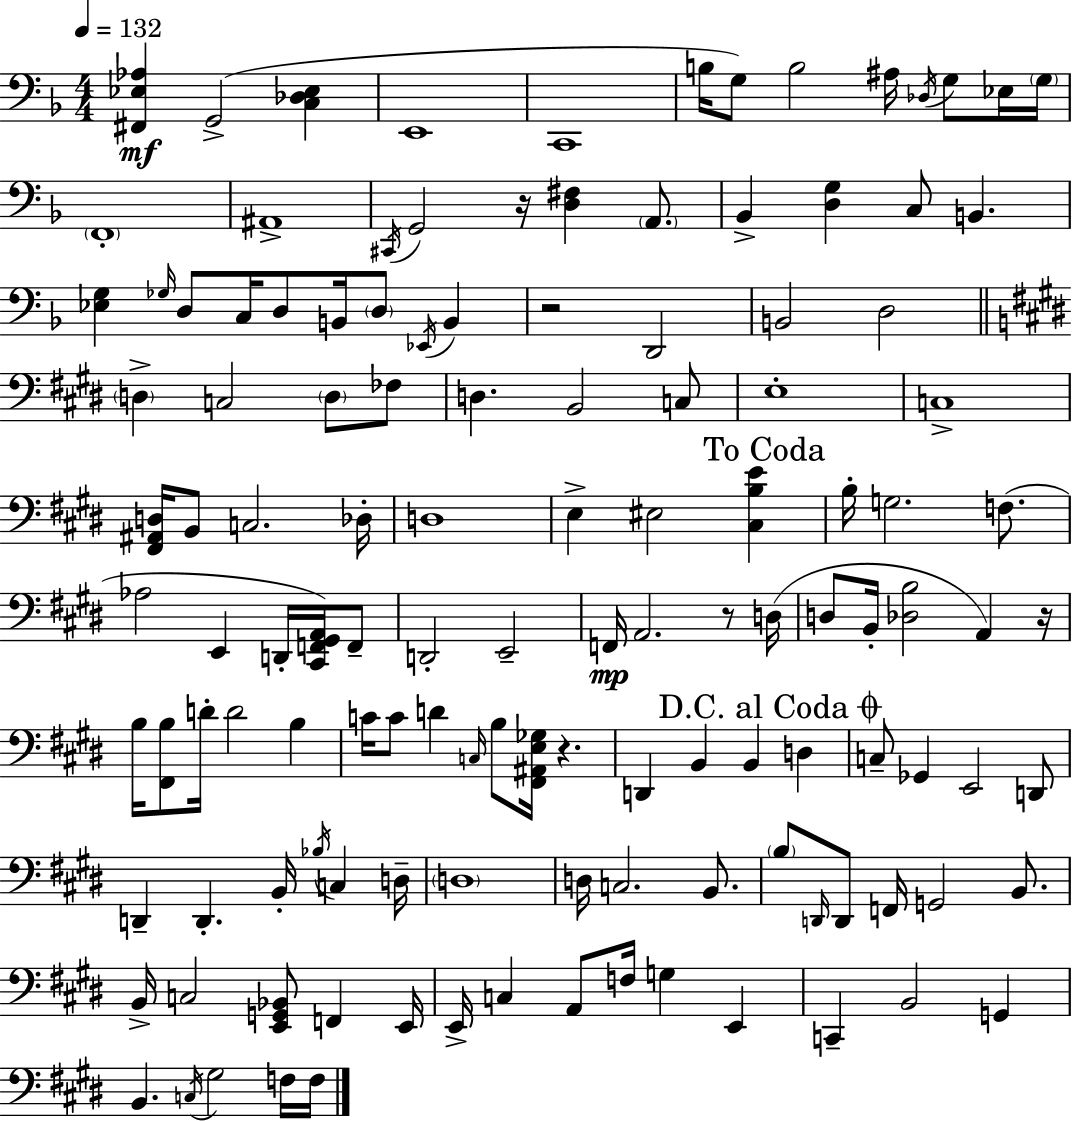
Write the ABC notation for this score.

X:1
T:
M:4/4
L:1/8
Q:1/4=132
K:F clef=bass
!mf![^F,,_E,_A,]2 (!accent!G,,4 [C,_D,_E,]2 | E,,8 | C,,8 | =B,/2 G,) =B,4 ^A,/2 {/_D,/2} G, _E,/2 G,/2 |
.F,,8 | !accent!^A,,8 | {/^C,,/2} G,,4 z/2 [D,^F,]2 A,,3/2 | !accent!B,,2 [D,G,]2 C, =B,,3 |
[_E,G,]2 {_G,/2} D, C,/2 D, =B,,/2 D, {/_E,,/2} =B,,2 | z4 D,,4 | =B,,4 D,4 ||
K:E clef=bass
!accent!=D,2 =C,4 =D, _F, | =D,3 B,,4 =C, | .E,8 | !accent!=C,8 |
[F,,^A,,=D,]/2 B,, =C,6 ._D,/2 | =D,8 | !accent!E,2 ^E,4 [C,B,=E]2 "^To Coda"| .B,/2 =G,6 (=F,3/2 |
_A,4 E,,2 .=D,,/2 [C,,=F,,G,,=A,,]/2) !tenuto!=F,, | .=D,,4 !tenuto!E,,4 | !mp!=F,,/2 A,,6 z (=D,/2 | =D, .B,,/2 [_D,B,]4 A,,2) z/2 |
B,/2 [F,,B,] .=D/2 =D4 B,2 | =C/2 =C =D2 {=C,/2} B, [F,,^A,,E,_G,]/2 z3 | =D,,2 B,,2 B,,2 =D,2 "^D.C. al Coda"| !coda!!tenuto!=C, _G,,2 E,,4 =D,, |
!tenuto!=D,,2 .=D,,3 .B,,/2 {/_B,/2} =C,2 !tenuto!=D,/2 | =D,8 | =D,/2 =C,6 B,,3/2 | B, {=D,,/2} =D,, =F,,/2 =G,,4 B,,3/2 |
!accent!B,,/2 =C,4 [E,,=G,,_B,,] =F,,2 E,,/2 | !accent!E,,/2 =C,2 A,, =F,/2 =G,2 E,,2 | !tenuto!=C,,2 B,,4 =G,,2 | B,,3 {/=C,/2} G,4 =F,/2 =F,/2 |]